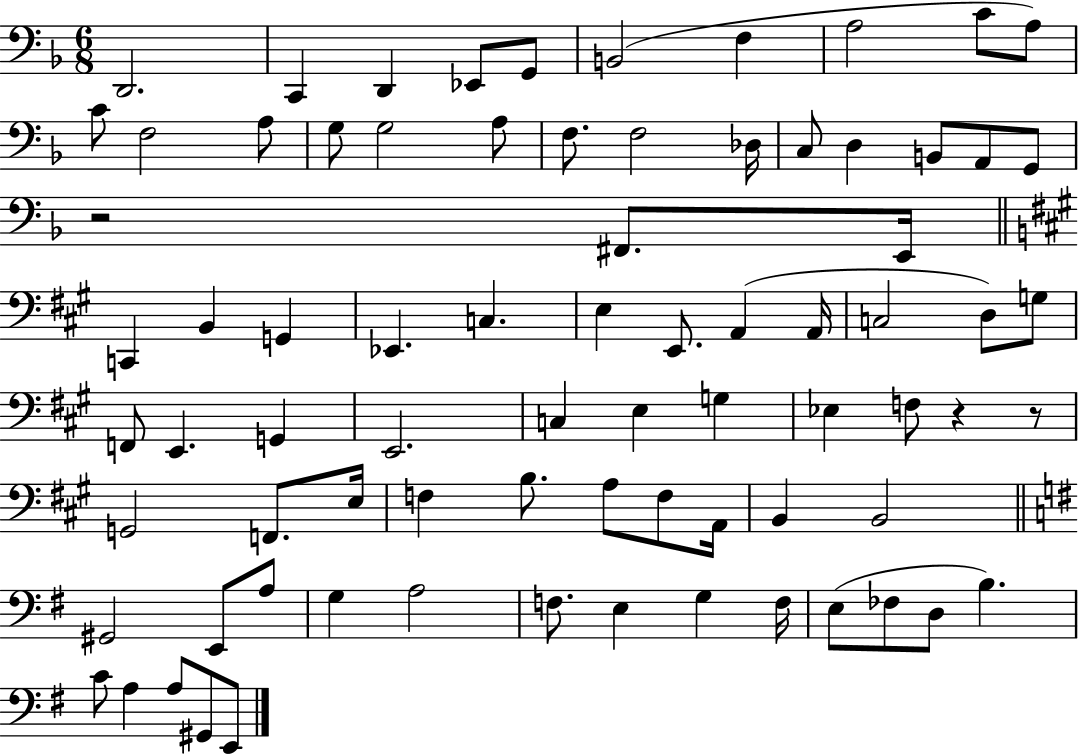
D2/h. C2/q D2/q Eb2/e G2/e B2/h F3/q A3/h C4/e A3/e C4/e F3/h A3/e G3/e G3/h A3/e F3/e. F3/h Db3/s C3/e D3/q B2/e A2/e G2/e R/h F#2/e. E2/s C2/q B2/q G2/q Eb2/q. C3/q. E3/q E2/e. A2/q A2/s C3/h D3/e G3/e F2/e E2/q. G2/q E2/h. C3/q E3/q G3/q Eb3/q F3/e R/q R/e G2/h F2/e. E3/s F3/q B3/e. A3/e F3/e A2/s B2/q B2/h G#2/h E2/e A3/e G3/q A3/h F3/e. E3/q G3/q F3/s E3/e Fb3/e D3/e B3/q. C4/e A3/q A3/e G#2/e E2/e